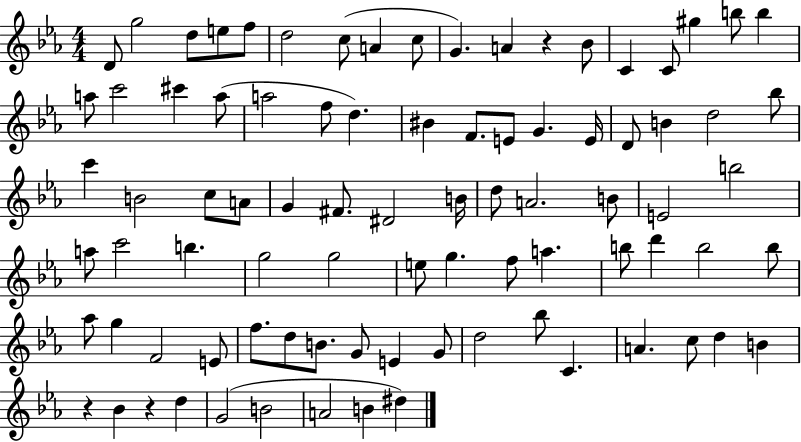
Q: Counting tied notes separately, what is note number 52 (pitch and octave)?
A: E5